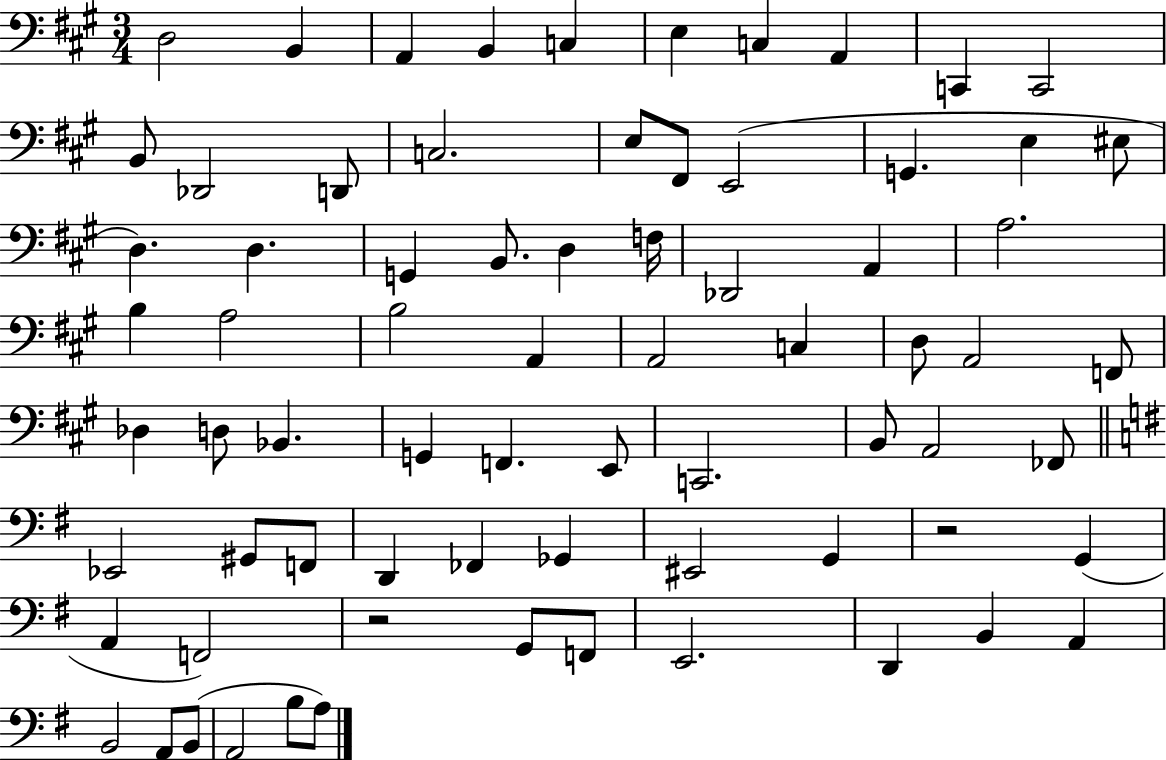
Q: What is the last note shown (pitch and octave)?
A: A3